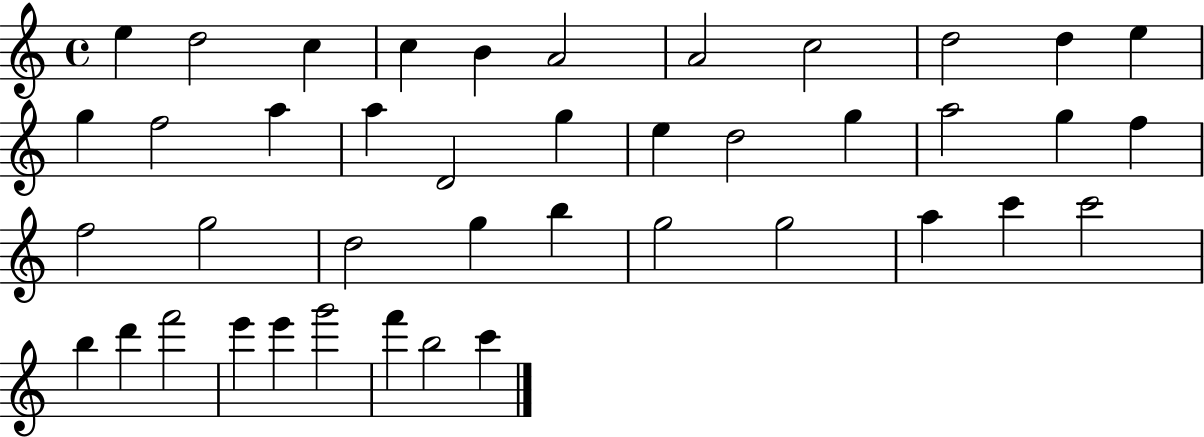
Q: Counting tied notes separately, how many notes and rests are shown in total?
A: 42